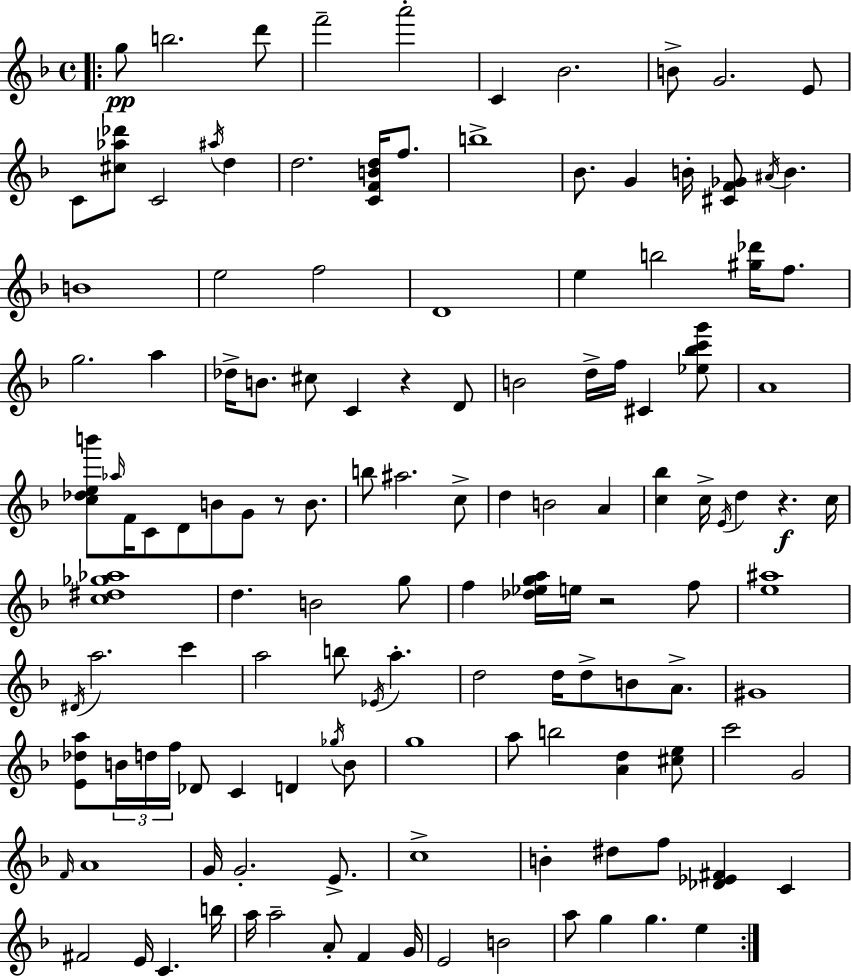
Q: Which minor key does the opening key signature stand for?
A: D minor